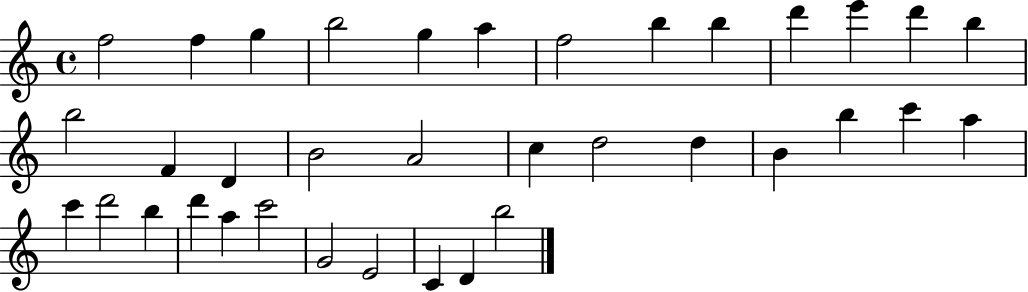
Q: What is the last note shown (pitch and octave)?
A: B5